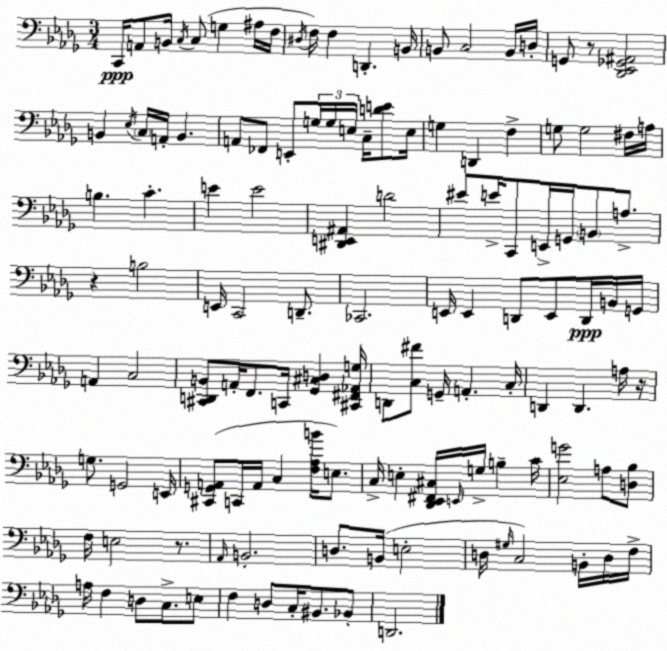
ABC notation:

X:1
T:
M:3/4
L:1/8
K:Bbm clef=bass
!ppp!C,,/2 =A,, =B,,/2 {/C,/2} (C, =G,2 ^A,/2 F,/2 | {/^D,/2} F,/2) F,2 .=D,,3 =B,,/2 | =B,, C,4 =B,,/2 .=D,/2 | =G,, z [D,,E,,_G,,^A,,]4 |
=B,,2 {/E,/2} C,/2 .=A,,/2 =B,,3 | =A,, _F,, .=E,, (3=G,/2 =G,/2 =E,/2 !tenuto!C,/2 [=D=E] =E,/2 | =G,2 =D,,2 !accent!F,2 | =G, =G,4 ^F,/2 =A,/2 |
=B,3 .C3 | =E2 =E4 | [^D,,=E,,^A,,]2 =D4 | ^E !accent!=E/2 C,, !accent!=E,,/2 =G,,/2 =B,, !accent!=A,3/2 |
z2 =B,4 | =E,,/2 C,,4 !tenuto!=D,,3/2 | _C,,6 | =E,,/2 =E,,2 =D,, =E,, !ppp!=D,,/2 =B,,/2 =G,,/2 |
=A,,2 C,4 | [^C,,=D,,=B,,] .=A,,/2 F,,3/2 =C,,/2 [G,,^C,=D,]2 [^C,,^F,,_A,,=G,]/2 | =D,, [C,^F] !tenuto!=G,,/2 .=A,,3 .C,/2 | =D,,2 =D,,3 =A,/2 z/2 |
=G,3/2 =G,,4 =E,,/2 | ([^C,,=G,,=A,,] =C,,/2 =A,,/2 =C,2 [F,_A,=B]/2 =E,3/2) | !accent!C,/2 .=E,2 [D,,_E,,^F,,^C,]/2 {=E,,/2} !accent!=G,/2 !tenuto!=B,2 =C/2 | [E,=G]4 =A, [=D,B,] |
F,/2 =E,4 z3/2 | {A,,/2} .=B,,6 | =D,3/2 (=B,,/2 .=E,4 | =D,/2 {^G,/2} C,4) .=B,,/2 =D,/2 !accent!F,/2 |
=A,/2 F,2 =D, !accent!C,3/2 =E, | F,2 =D, .C,/2 ^B,,3/2 ._B,, | =D,,6 |]